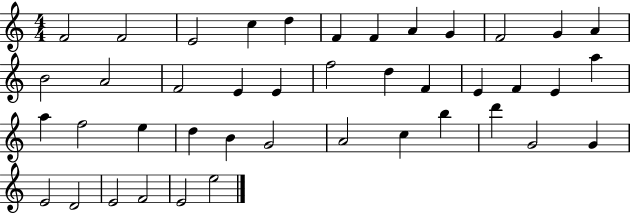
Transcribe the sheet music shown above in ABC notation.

X:1
T:
M:4/4
L:1/8
K:C
F4 F4 | E4 c2 d2 | F2 F2 A2 G2 | F4 G2 A2 |
B4 A4 | F4 E2 E2 | f4 d2 F2 | E2 F2 E2 a2 |
a2 f4 e2 | d2 B2 G4 | A4 c2 b2 | d'2 G4 G2 |
E4 D4 | E4 F4 | E4 e4 |]